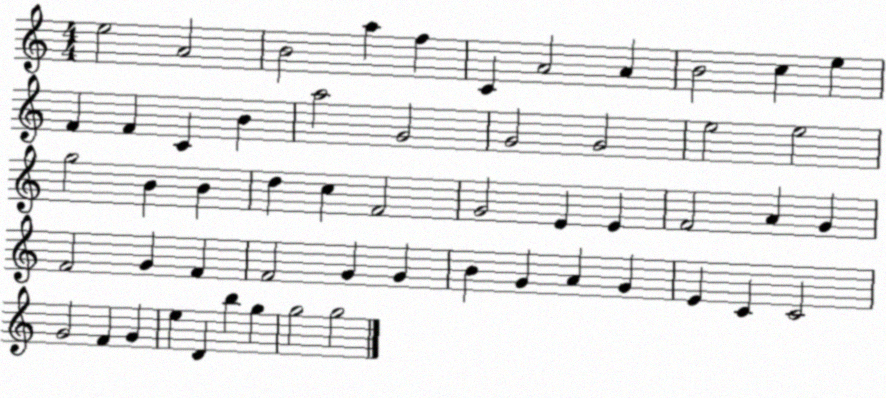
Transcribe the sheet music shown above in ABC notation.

X:1
T:
M:4/4
L:1/8
K:C
e4 A4 | B4 a2 f2 | C2 A4 A2 | B4 c2 e2 |
F2 F2 C2 B2 | a4 G4 | G4 G4 | e4 e4 |
g4 B2 B2 | d2 c2 F4 | G4 E2 E2 | F4 A2 G2 |
F4 G2 F2 | F4 G2 G2 | B2 G2 A2 G2 | E2 C2 C4 |
G4 F2 G2 | e2 D2 b2 g2 | g4 g4 |]